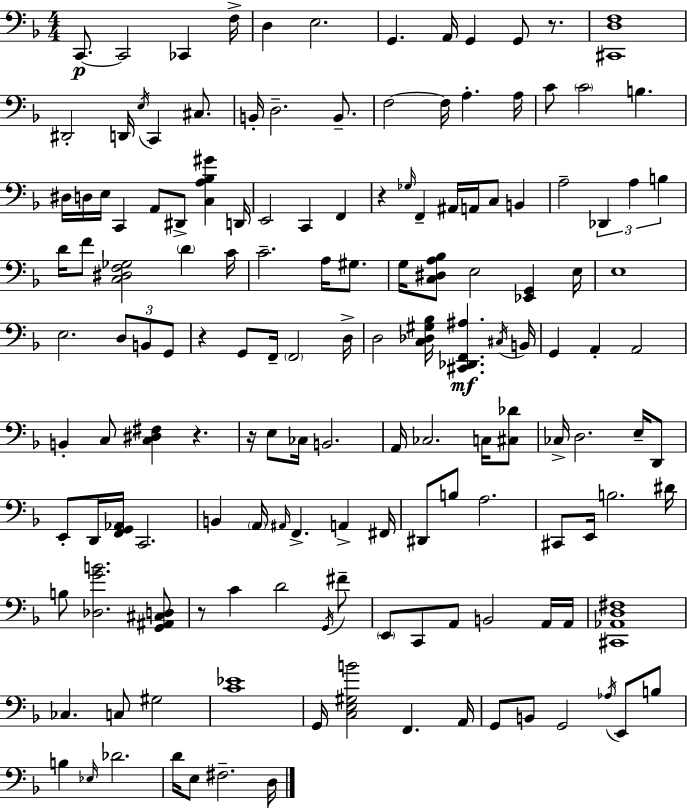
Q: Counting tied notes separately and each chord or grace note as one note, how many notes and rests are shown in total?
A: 149